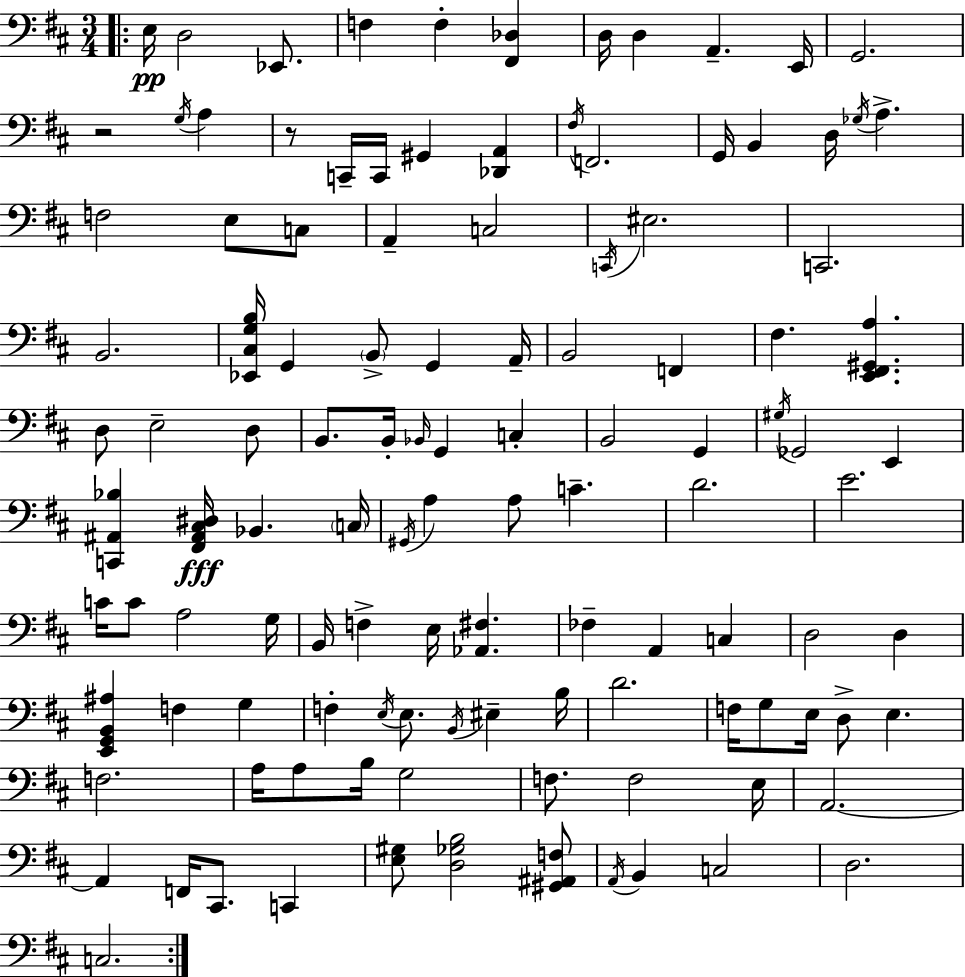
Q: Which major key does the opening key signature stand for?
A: D major